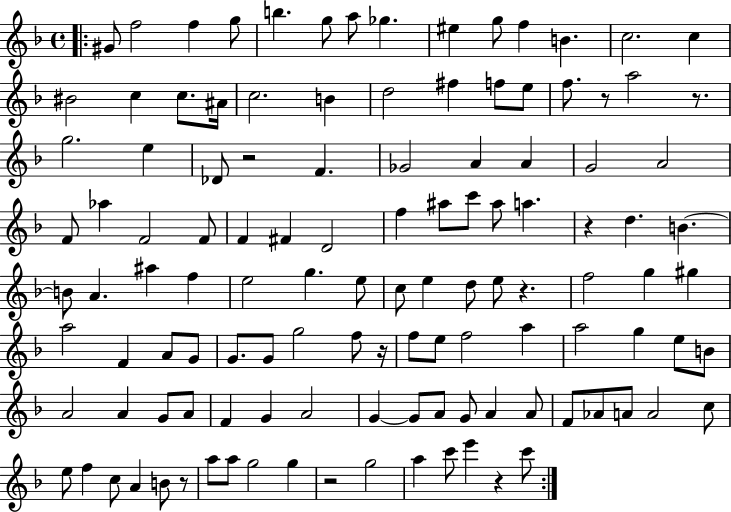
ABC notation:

X:1
T:
M:C
L:1/8
K:F
|: ^G f4 f2 =g | =b3 g a _g3 | ^e2 g f2 =B3 | c6 c2 |
^B4 c2 c3/2 ^A/2 | c6 =B2 | d4 ^f2 =f e | f3/2 z a4 z3/2 |
g6 e2 | _D z4 F3 | _G4 A2 A2 | G4 A4 |
F _a2 F4 F | F2 ^F2 D4 | f2 ^a c' ^a =a3 | z2 d3 =B3- |
=B A3 ^a2 f2 | e4 g3 e | c e2 d e z3 | f4 g2 ^g2 |
a4 F2 A G | G3/2 G g4 f z/2 | f e f4 a2 | a4 g2 e =B |
A4 A2 G A | F2 G2 A4 | G2- G A G A2 A | F _A =A =A4 c |
e f2 c A2 =B z | a a g4 g2 | z4 g4 | a2 c' e'2 z2 c' :|